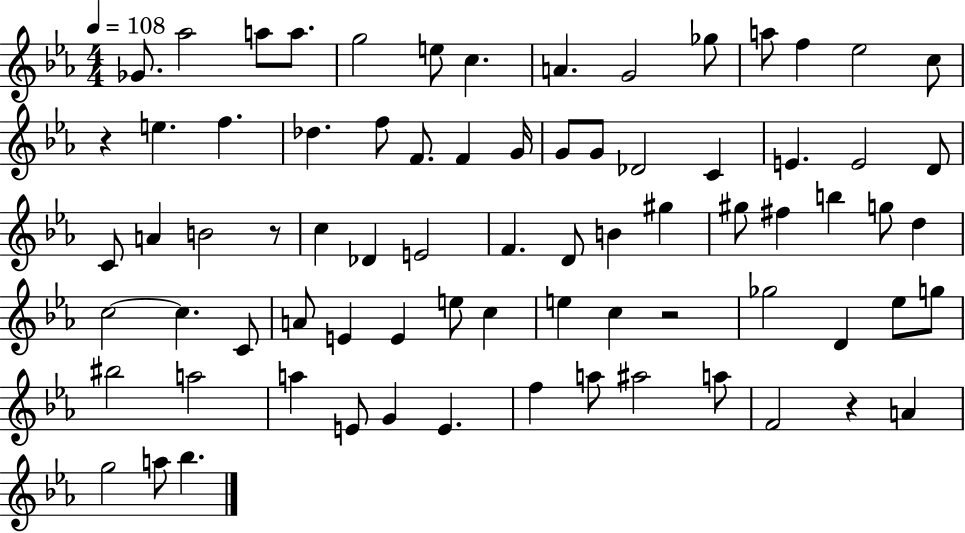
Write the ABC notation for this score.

X:1
T:
M:4/4
L:1/8
Q:1/4=108
K:Eb
_G3/2 a4 =a =a3/2 | g4 =e c3 | =A3 G4 _g | =a f2 e4 c |
z2 =e3 f3 | _d3 f F3/2 F2 G/2 | G G _D4 C2 | =E3 =E4 D |
C =A2 =B4 z | c2 _D2 =E4 | F3 D =B2 ^g2 | ^g ^f2 =b2 =g d2 |
c4- c3 C | =A =E2 =E2 =e c2 | =e2 c2 z4 | _g4 D2 e =g |
^b4 =a4 | =a2 =E G2 =E3 | f2 =a ^a4 =a | F4 z2 =A2 |
g4 =a b3 |]